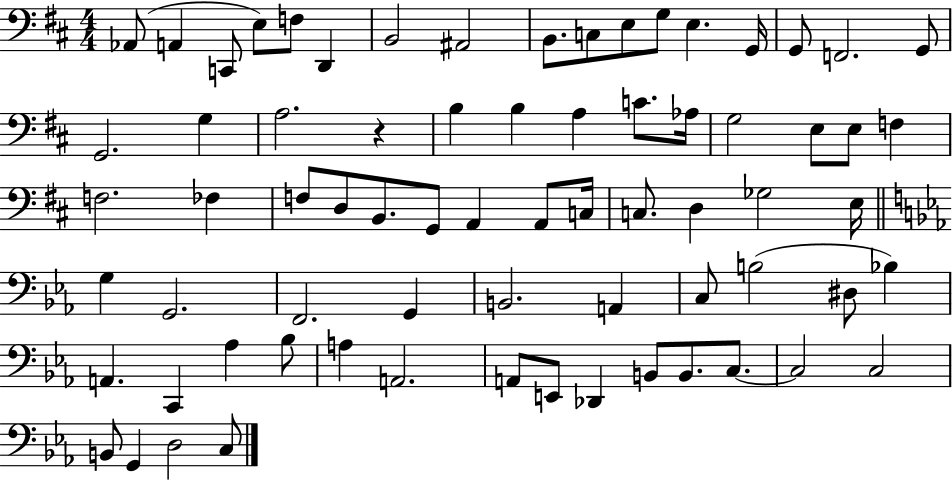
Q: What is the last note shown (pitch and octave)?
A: C3